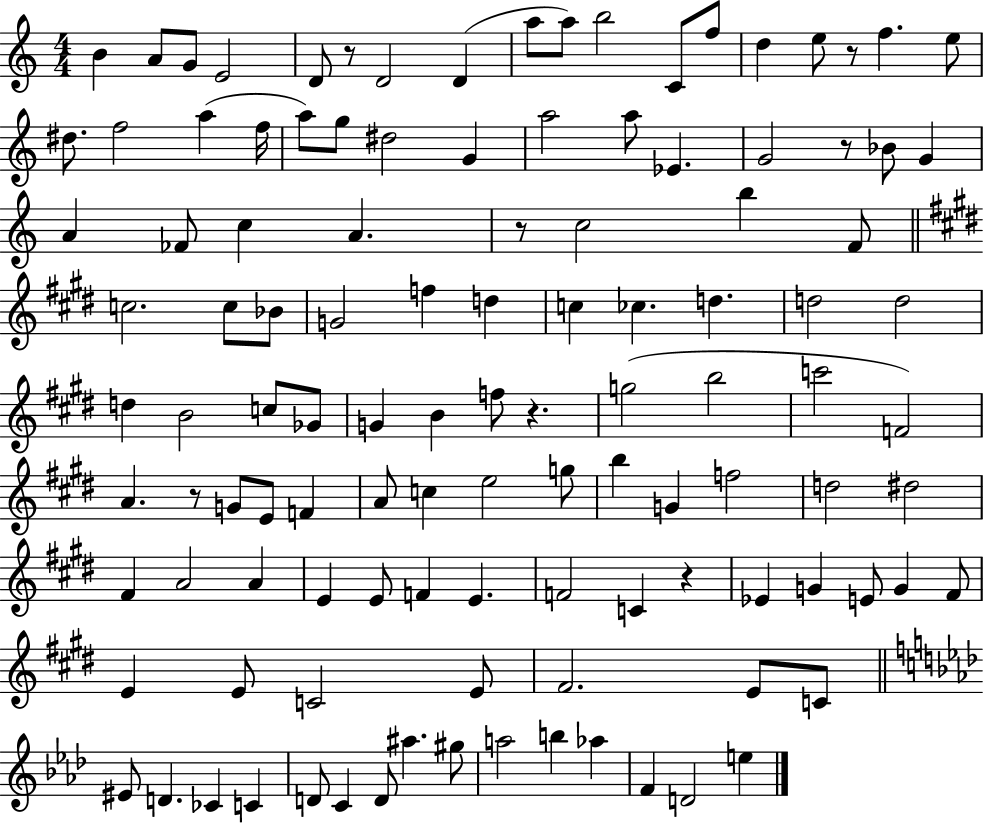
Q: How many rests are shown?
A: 7